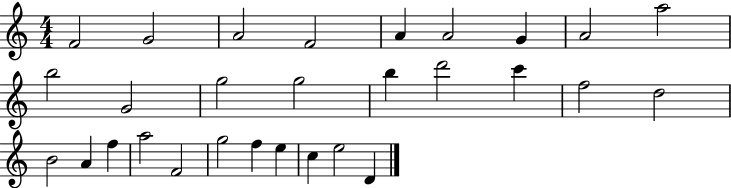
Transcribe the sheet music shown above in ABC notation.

X:1
T:
M:4/4
L:1/8
K:C
F4 G4 | A4 F4 | A2 A4 G2 | A4 a4 |
b4 G4 | g4 g4 | b2 d'4 c'2 | f4 d4 |
B4 A2 f2 | a4 F4 | g4 f2 e2 | c2 e4 D2 |]